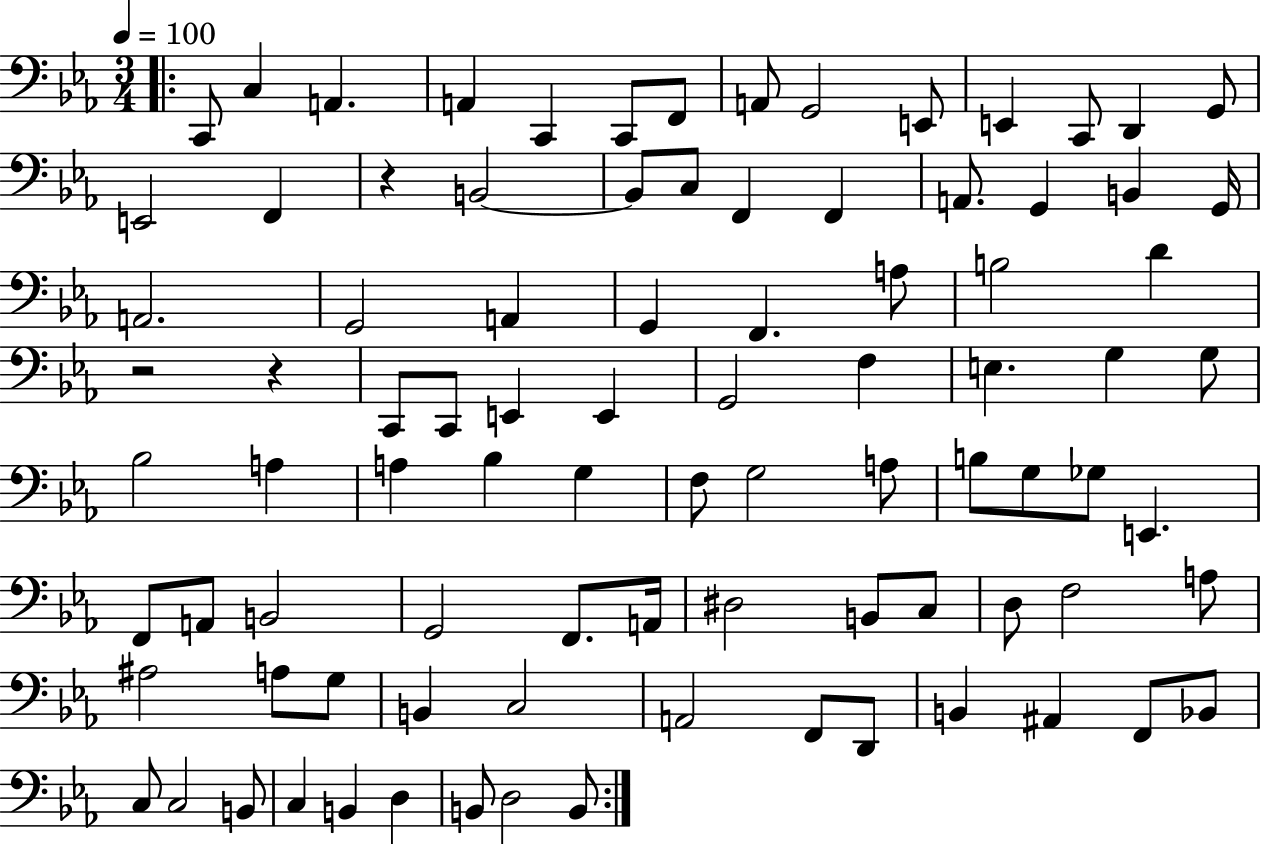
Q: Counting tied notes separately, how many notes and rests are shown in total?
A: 90